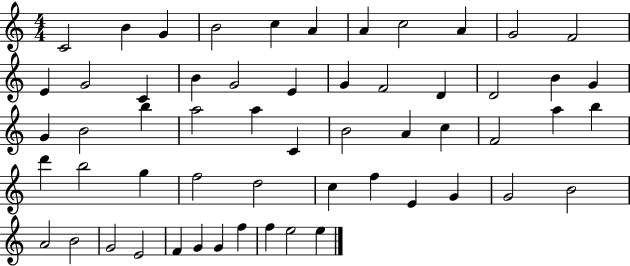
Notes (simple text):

C4/h B4/q G4/q B4/h C5/q A4/q A4/q C5/h A4/q G4/h F4/h E4/q G4/h C4/q B4/q G4/h E4/q G4/q F4/h D4/q D4/h B4/q G4/q G4/q B4/h B5/q A5/h A5/q C4/q B4/h A4/q C5/q F4/h A5/q B5/q D6/q B5/h G5/q F5/h D5/h C5/q F5/q E4/q G4/q G4/h B4/h A4/h B4/h G4/h E4/h F4/q G4/q G4/q F5/q F5/q E5/h E5/q